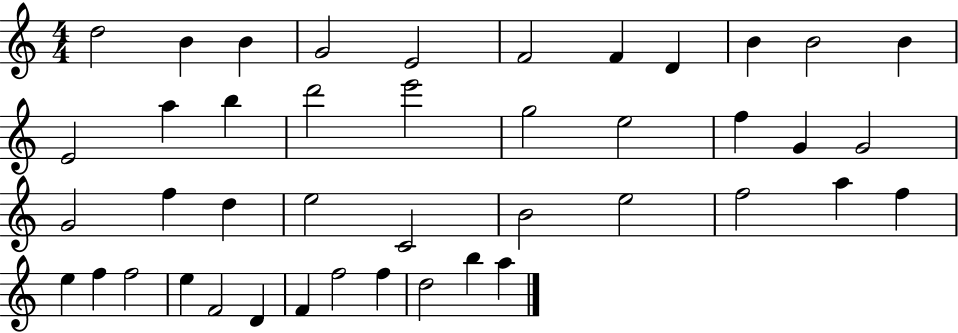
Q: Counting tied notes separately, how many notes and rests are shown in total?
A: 43